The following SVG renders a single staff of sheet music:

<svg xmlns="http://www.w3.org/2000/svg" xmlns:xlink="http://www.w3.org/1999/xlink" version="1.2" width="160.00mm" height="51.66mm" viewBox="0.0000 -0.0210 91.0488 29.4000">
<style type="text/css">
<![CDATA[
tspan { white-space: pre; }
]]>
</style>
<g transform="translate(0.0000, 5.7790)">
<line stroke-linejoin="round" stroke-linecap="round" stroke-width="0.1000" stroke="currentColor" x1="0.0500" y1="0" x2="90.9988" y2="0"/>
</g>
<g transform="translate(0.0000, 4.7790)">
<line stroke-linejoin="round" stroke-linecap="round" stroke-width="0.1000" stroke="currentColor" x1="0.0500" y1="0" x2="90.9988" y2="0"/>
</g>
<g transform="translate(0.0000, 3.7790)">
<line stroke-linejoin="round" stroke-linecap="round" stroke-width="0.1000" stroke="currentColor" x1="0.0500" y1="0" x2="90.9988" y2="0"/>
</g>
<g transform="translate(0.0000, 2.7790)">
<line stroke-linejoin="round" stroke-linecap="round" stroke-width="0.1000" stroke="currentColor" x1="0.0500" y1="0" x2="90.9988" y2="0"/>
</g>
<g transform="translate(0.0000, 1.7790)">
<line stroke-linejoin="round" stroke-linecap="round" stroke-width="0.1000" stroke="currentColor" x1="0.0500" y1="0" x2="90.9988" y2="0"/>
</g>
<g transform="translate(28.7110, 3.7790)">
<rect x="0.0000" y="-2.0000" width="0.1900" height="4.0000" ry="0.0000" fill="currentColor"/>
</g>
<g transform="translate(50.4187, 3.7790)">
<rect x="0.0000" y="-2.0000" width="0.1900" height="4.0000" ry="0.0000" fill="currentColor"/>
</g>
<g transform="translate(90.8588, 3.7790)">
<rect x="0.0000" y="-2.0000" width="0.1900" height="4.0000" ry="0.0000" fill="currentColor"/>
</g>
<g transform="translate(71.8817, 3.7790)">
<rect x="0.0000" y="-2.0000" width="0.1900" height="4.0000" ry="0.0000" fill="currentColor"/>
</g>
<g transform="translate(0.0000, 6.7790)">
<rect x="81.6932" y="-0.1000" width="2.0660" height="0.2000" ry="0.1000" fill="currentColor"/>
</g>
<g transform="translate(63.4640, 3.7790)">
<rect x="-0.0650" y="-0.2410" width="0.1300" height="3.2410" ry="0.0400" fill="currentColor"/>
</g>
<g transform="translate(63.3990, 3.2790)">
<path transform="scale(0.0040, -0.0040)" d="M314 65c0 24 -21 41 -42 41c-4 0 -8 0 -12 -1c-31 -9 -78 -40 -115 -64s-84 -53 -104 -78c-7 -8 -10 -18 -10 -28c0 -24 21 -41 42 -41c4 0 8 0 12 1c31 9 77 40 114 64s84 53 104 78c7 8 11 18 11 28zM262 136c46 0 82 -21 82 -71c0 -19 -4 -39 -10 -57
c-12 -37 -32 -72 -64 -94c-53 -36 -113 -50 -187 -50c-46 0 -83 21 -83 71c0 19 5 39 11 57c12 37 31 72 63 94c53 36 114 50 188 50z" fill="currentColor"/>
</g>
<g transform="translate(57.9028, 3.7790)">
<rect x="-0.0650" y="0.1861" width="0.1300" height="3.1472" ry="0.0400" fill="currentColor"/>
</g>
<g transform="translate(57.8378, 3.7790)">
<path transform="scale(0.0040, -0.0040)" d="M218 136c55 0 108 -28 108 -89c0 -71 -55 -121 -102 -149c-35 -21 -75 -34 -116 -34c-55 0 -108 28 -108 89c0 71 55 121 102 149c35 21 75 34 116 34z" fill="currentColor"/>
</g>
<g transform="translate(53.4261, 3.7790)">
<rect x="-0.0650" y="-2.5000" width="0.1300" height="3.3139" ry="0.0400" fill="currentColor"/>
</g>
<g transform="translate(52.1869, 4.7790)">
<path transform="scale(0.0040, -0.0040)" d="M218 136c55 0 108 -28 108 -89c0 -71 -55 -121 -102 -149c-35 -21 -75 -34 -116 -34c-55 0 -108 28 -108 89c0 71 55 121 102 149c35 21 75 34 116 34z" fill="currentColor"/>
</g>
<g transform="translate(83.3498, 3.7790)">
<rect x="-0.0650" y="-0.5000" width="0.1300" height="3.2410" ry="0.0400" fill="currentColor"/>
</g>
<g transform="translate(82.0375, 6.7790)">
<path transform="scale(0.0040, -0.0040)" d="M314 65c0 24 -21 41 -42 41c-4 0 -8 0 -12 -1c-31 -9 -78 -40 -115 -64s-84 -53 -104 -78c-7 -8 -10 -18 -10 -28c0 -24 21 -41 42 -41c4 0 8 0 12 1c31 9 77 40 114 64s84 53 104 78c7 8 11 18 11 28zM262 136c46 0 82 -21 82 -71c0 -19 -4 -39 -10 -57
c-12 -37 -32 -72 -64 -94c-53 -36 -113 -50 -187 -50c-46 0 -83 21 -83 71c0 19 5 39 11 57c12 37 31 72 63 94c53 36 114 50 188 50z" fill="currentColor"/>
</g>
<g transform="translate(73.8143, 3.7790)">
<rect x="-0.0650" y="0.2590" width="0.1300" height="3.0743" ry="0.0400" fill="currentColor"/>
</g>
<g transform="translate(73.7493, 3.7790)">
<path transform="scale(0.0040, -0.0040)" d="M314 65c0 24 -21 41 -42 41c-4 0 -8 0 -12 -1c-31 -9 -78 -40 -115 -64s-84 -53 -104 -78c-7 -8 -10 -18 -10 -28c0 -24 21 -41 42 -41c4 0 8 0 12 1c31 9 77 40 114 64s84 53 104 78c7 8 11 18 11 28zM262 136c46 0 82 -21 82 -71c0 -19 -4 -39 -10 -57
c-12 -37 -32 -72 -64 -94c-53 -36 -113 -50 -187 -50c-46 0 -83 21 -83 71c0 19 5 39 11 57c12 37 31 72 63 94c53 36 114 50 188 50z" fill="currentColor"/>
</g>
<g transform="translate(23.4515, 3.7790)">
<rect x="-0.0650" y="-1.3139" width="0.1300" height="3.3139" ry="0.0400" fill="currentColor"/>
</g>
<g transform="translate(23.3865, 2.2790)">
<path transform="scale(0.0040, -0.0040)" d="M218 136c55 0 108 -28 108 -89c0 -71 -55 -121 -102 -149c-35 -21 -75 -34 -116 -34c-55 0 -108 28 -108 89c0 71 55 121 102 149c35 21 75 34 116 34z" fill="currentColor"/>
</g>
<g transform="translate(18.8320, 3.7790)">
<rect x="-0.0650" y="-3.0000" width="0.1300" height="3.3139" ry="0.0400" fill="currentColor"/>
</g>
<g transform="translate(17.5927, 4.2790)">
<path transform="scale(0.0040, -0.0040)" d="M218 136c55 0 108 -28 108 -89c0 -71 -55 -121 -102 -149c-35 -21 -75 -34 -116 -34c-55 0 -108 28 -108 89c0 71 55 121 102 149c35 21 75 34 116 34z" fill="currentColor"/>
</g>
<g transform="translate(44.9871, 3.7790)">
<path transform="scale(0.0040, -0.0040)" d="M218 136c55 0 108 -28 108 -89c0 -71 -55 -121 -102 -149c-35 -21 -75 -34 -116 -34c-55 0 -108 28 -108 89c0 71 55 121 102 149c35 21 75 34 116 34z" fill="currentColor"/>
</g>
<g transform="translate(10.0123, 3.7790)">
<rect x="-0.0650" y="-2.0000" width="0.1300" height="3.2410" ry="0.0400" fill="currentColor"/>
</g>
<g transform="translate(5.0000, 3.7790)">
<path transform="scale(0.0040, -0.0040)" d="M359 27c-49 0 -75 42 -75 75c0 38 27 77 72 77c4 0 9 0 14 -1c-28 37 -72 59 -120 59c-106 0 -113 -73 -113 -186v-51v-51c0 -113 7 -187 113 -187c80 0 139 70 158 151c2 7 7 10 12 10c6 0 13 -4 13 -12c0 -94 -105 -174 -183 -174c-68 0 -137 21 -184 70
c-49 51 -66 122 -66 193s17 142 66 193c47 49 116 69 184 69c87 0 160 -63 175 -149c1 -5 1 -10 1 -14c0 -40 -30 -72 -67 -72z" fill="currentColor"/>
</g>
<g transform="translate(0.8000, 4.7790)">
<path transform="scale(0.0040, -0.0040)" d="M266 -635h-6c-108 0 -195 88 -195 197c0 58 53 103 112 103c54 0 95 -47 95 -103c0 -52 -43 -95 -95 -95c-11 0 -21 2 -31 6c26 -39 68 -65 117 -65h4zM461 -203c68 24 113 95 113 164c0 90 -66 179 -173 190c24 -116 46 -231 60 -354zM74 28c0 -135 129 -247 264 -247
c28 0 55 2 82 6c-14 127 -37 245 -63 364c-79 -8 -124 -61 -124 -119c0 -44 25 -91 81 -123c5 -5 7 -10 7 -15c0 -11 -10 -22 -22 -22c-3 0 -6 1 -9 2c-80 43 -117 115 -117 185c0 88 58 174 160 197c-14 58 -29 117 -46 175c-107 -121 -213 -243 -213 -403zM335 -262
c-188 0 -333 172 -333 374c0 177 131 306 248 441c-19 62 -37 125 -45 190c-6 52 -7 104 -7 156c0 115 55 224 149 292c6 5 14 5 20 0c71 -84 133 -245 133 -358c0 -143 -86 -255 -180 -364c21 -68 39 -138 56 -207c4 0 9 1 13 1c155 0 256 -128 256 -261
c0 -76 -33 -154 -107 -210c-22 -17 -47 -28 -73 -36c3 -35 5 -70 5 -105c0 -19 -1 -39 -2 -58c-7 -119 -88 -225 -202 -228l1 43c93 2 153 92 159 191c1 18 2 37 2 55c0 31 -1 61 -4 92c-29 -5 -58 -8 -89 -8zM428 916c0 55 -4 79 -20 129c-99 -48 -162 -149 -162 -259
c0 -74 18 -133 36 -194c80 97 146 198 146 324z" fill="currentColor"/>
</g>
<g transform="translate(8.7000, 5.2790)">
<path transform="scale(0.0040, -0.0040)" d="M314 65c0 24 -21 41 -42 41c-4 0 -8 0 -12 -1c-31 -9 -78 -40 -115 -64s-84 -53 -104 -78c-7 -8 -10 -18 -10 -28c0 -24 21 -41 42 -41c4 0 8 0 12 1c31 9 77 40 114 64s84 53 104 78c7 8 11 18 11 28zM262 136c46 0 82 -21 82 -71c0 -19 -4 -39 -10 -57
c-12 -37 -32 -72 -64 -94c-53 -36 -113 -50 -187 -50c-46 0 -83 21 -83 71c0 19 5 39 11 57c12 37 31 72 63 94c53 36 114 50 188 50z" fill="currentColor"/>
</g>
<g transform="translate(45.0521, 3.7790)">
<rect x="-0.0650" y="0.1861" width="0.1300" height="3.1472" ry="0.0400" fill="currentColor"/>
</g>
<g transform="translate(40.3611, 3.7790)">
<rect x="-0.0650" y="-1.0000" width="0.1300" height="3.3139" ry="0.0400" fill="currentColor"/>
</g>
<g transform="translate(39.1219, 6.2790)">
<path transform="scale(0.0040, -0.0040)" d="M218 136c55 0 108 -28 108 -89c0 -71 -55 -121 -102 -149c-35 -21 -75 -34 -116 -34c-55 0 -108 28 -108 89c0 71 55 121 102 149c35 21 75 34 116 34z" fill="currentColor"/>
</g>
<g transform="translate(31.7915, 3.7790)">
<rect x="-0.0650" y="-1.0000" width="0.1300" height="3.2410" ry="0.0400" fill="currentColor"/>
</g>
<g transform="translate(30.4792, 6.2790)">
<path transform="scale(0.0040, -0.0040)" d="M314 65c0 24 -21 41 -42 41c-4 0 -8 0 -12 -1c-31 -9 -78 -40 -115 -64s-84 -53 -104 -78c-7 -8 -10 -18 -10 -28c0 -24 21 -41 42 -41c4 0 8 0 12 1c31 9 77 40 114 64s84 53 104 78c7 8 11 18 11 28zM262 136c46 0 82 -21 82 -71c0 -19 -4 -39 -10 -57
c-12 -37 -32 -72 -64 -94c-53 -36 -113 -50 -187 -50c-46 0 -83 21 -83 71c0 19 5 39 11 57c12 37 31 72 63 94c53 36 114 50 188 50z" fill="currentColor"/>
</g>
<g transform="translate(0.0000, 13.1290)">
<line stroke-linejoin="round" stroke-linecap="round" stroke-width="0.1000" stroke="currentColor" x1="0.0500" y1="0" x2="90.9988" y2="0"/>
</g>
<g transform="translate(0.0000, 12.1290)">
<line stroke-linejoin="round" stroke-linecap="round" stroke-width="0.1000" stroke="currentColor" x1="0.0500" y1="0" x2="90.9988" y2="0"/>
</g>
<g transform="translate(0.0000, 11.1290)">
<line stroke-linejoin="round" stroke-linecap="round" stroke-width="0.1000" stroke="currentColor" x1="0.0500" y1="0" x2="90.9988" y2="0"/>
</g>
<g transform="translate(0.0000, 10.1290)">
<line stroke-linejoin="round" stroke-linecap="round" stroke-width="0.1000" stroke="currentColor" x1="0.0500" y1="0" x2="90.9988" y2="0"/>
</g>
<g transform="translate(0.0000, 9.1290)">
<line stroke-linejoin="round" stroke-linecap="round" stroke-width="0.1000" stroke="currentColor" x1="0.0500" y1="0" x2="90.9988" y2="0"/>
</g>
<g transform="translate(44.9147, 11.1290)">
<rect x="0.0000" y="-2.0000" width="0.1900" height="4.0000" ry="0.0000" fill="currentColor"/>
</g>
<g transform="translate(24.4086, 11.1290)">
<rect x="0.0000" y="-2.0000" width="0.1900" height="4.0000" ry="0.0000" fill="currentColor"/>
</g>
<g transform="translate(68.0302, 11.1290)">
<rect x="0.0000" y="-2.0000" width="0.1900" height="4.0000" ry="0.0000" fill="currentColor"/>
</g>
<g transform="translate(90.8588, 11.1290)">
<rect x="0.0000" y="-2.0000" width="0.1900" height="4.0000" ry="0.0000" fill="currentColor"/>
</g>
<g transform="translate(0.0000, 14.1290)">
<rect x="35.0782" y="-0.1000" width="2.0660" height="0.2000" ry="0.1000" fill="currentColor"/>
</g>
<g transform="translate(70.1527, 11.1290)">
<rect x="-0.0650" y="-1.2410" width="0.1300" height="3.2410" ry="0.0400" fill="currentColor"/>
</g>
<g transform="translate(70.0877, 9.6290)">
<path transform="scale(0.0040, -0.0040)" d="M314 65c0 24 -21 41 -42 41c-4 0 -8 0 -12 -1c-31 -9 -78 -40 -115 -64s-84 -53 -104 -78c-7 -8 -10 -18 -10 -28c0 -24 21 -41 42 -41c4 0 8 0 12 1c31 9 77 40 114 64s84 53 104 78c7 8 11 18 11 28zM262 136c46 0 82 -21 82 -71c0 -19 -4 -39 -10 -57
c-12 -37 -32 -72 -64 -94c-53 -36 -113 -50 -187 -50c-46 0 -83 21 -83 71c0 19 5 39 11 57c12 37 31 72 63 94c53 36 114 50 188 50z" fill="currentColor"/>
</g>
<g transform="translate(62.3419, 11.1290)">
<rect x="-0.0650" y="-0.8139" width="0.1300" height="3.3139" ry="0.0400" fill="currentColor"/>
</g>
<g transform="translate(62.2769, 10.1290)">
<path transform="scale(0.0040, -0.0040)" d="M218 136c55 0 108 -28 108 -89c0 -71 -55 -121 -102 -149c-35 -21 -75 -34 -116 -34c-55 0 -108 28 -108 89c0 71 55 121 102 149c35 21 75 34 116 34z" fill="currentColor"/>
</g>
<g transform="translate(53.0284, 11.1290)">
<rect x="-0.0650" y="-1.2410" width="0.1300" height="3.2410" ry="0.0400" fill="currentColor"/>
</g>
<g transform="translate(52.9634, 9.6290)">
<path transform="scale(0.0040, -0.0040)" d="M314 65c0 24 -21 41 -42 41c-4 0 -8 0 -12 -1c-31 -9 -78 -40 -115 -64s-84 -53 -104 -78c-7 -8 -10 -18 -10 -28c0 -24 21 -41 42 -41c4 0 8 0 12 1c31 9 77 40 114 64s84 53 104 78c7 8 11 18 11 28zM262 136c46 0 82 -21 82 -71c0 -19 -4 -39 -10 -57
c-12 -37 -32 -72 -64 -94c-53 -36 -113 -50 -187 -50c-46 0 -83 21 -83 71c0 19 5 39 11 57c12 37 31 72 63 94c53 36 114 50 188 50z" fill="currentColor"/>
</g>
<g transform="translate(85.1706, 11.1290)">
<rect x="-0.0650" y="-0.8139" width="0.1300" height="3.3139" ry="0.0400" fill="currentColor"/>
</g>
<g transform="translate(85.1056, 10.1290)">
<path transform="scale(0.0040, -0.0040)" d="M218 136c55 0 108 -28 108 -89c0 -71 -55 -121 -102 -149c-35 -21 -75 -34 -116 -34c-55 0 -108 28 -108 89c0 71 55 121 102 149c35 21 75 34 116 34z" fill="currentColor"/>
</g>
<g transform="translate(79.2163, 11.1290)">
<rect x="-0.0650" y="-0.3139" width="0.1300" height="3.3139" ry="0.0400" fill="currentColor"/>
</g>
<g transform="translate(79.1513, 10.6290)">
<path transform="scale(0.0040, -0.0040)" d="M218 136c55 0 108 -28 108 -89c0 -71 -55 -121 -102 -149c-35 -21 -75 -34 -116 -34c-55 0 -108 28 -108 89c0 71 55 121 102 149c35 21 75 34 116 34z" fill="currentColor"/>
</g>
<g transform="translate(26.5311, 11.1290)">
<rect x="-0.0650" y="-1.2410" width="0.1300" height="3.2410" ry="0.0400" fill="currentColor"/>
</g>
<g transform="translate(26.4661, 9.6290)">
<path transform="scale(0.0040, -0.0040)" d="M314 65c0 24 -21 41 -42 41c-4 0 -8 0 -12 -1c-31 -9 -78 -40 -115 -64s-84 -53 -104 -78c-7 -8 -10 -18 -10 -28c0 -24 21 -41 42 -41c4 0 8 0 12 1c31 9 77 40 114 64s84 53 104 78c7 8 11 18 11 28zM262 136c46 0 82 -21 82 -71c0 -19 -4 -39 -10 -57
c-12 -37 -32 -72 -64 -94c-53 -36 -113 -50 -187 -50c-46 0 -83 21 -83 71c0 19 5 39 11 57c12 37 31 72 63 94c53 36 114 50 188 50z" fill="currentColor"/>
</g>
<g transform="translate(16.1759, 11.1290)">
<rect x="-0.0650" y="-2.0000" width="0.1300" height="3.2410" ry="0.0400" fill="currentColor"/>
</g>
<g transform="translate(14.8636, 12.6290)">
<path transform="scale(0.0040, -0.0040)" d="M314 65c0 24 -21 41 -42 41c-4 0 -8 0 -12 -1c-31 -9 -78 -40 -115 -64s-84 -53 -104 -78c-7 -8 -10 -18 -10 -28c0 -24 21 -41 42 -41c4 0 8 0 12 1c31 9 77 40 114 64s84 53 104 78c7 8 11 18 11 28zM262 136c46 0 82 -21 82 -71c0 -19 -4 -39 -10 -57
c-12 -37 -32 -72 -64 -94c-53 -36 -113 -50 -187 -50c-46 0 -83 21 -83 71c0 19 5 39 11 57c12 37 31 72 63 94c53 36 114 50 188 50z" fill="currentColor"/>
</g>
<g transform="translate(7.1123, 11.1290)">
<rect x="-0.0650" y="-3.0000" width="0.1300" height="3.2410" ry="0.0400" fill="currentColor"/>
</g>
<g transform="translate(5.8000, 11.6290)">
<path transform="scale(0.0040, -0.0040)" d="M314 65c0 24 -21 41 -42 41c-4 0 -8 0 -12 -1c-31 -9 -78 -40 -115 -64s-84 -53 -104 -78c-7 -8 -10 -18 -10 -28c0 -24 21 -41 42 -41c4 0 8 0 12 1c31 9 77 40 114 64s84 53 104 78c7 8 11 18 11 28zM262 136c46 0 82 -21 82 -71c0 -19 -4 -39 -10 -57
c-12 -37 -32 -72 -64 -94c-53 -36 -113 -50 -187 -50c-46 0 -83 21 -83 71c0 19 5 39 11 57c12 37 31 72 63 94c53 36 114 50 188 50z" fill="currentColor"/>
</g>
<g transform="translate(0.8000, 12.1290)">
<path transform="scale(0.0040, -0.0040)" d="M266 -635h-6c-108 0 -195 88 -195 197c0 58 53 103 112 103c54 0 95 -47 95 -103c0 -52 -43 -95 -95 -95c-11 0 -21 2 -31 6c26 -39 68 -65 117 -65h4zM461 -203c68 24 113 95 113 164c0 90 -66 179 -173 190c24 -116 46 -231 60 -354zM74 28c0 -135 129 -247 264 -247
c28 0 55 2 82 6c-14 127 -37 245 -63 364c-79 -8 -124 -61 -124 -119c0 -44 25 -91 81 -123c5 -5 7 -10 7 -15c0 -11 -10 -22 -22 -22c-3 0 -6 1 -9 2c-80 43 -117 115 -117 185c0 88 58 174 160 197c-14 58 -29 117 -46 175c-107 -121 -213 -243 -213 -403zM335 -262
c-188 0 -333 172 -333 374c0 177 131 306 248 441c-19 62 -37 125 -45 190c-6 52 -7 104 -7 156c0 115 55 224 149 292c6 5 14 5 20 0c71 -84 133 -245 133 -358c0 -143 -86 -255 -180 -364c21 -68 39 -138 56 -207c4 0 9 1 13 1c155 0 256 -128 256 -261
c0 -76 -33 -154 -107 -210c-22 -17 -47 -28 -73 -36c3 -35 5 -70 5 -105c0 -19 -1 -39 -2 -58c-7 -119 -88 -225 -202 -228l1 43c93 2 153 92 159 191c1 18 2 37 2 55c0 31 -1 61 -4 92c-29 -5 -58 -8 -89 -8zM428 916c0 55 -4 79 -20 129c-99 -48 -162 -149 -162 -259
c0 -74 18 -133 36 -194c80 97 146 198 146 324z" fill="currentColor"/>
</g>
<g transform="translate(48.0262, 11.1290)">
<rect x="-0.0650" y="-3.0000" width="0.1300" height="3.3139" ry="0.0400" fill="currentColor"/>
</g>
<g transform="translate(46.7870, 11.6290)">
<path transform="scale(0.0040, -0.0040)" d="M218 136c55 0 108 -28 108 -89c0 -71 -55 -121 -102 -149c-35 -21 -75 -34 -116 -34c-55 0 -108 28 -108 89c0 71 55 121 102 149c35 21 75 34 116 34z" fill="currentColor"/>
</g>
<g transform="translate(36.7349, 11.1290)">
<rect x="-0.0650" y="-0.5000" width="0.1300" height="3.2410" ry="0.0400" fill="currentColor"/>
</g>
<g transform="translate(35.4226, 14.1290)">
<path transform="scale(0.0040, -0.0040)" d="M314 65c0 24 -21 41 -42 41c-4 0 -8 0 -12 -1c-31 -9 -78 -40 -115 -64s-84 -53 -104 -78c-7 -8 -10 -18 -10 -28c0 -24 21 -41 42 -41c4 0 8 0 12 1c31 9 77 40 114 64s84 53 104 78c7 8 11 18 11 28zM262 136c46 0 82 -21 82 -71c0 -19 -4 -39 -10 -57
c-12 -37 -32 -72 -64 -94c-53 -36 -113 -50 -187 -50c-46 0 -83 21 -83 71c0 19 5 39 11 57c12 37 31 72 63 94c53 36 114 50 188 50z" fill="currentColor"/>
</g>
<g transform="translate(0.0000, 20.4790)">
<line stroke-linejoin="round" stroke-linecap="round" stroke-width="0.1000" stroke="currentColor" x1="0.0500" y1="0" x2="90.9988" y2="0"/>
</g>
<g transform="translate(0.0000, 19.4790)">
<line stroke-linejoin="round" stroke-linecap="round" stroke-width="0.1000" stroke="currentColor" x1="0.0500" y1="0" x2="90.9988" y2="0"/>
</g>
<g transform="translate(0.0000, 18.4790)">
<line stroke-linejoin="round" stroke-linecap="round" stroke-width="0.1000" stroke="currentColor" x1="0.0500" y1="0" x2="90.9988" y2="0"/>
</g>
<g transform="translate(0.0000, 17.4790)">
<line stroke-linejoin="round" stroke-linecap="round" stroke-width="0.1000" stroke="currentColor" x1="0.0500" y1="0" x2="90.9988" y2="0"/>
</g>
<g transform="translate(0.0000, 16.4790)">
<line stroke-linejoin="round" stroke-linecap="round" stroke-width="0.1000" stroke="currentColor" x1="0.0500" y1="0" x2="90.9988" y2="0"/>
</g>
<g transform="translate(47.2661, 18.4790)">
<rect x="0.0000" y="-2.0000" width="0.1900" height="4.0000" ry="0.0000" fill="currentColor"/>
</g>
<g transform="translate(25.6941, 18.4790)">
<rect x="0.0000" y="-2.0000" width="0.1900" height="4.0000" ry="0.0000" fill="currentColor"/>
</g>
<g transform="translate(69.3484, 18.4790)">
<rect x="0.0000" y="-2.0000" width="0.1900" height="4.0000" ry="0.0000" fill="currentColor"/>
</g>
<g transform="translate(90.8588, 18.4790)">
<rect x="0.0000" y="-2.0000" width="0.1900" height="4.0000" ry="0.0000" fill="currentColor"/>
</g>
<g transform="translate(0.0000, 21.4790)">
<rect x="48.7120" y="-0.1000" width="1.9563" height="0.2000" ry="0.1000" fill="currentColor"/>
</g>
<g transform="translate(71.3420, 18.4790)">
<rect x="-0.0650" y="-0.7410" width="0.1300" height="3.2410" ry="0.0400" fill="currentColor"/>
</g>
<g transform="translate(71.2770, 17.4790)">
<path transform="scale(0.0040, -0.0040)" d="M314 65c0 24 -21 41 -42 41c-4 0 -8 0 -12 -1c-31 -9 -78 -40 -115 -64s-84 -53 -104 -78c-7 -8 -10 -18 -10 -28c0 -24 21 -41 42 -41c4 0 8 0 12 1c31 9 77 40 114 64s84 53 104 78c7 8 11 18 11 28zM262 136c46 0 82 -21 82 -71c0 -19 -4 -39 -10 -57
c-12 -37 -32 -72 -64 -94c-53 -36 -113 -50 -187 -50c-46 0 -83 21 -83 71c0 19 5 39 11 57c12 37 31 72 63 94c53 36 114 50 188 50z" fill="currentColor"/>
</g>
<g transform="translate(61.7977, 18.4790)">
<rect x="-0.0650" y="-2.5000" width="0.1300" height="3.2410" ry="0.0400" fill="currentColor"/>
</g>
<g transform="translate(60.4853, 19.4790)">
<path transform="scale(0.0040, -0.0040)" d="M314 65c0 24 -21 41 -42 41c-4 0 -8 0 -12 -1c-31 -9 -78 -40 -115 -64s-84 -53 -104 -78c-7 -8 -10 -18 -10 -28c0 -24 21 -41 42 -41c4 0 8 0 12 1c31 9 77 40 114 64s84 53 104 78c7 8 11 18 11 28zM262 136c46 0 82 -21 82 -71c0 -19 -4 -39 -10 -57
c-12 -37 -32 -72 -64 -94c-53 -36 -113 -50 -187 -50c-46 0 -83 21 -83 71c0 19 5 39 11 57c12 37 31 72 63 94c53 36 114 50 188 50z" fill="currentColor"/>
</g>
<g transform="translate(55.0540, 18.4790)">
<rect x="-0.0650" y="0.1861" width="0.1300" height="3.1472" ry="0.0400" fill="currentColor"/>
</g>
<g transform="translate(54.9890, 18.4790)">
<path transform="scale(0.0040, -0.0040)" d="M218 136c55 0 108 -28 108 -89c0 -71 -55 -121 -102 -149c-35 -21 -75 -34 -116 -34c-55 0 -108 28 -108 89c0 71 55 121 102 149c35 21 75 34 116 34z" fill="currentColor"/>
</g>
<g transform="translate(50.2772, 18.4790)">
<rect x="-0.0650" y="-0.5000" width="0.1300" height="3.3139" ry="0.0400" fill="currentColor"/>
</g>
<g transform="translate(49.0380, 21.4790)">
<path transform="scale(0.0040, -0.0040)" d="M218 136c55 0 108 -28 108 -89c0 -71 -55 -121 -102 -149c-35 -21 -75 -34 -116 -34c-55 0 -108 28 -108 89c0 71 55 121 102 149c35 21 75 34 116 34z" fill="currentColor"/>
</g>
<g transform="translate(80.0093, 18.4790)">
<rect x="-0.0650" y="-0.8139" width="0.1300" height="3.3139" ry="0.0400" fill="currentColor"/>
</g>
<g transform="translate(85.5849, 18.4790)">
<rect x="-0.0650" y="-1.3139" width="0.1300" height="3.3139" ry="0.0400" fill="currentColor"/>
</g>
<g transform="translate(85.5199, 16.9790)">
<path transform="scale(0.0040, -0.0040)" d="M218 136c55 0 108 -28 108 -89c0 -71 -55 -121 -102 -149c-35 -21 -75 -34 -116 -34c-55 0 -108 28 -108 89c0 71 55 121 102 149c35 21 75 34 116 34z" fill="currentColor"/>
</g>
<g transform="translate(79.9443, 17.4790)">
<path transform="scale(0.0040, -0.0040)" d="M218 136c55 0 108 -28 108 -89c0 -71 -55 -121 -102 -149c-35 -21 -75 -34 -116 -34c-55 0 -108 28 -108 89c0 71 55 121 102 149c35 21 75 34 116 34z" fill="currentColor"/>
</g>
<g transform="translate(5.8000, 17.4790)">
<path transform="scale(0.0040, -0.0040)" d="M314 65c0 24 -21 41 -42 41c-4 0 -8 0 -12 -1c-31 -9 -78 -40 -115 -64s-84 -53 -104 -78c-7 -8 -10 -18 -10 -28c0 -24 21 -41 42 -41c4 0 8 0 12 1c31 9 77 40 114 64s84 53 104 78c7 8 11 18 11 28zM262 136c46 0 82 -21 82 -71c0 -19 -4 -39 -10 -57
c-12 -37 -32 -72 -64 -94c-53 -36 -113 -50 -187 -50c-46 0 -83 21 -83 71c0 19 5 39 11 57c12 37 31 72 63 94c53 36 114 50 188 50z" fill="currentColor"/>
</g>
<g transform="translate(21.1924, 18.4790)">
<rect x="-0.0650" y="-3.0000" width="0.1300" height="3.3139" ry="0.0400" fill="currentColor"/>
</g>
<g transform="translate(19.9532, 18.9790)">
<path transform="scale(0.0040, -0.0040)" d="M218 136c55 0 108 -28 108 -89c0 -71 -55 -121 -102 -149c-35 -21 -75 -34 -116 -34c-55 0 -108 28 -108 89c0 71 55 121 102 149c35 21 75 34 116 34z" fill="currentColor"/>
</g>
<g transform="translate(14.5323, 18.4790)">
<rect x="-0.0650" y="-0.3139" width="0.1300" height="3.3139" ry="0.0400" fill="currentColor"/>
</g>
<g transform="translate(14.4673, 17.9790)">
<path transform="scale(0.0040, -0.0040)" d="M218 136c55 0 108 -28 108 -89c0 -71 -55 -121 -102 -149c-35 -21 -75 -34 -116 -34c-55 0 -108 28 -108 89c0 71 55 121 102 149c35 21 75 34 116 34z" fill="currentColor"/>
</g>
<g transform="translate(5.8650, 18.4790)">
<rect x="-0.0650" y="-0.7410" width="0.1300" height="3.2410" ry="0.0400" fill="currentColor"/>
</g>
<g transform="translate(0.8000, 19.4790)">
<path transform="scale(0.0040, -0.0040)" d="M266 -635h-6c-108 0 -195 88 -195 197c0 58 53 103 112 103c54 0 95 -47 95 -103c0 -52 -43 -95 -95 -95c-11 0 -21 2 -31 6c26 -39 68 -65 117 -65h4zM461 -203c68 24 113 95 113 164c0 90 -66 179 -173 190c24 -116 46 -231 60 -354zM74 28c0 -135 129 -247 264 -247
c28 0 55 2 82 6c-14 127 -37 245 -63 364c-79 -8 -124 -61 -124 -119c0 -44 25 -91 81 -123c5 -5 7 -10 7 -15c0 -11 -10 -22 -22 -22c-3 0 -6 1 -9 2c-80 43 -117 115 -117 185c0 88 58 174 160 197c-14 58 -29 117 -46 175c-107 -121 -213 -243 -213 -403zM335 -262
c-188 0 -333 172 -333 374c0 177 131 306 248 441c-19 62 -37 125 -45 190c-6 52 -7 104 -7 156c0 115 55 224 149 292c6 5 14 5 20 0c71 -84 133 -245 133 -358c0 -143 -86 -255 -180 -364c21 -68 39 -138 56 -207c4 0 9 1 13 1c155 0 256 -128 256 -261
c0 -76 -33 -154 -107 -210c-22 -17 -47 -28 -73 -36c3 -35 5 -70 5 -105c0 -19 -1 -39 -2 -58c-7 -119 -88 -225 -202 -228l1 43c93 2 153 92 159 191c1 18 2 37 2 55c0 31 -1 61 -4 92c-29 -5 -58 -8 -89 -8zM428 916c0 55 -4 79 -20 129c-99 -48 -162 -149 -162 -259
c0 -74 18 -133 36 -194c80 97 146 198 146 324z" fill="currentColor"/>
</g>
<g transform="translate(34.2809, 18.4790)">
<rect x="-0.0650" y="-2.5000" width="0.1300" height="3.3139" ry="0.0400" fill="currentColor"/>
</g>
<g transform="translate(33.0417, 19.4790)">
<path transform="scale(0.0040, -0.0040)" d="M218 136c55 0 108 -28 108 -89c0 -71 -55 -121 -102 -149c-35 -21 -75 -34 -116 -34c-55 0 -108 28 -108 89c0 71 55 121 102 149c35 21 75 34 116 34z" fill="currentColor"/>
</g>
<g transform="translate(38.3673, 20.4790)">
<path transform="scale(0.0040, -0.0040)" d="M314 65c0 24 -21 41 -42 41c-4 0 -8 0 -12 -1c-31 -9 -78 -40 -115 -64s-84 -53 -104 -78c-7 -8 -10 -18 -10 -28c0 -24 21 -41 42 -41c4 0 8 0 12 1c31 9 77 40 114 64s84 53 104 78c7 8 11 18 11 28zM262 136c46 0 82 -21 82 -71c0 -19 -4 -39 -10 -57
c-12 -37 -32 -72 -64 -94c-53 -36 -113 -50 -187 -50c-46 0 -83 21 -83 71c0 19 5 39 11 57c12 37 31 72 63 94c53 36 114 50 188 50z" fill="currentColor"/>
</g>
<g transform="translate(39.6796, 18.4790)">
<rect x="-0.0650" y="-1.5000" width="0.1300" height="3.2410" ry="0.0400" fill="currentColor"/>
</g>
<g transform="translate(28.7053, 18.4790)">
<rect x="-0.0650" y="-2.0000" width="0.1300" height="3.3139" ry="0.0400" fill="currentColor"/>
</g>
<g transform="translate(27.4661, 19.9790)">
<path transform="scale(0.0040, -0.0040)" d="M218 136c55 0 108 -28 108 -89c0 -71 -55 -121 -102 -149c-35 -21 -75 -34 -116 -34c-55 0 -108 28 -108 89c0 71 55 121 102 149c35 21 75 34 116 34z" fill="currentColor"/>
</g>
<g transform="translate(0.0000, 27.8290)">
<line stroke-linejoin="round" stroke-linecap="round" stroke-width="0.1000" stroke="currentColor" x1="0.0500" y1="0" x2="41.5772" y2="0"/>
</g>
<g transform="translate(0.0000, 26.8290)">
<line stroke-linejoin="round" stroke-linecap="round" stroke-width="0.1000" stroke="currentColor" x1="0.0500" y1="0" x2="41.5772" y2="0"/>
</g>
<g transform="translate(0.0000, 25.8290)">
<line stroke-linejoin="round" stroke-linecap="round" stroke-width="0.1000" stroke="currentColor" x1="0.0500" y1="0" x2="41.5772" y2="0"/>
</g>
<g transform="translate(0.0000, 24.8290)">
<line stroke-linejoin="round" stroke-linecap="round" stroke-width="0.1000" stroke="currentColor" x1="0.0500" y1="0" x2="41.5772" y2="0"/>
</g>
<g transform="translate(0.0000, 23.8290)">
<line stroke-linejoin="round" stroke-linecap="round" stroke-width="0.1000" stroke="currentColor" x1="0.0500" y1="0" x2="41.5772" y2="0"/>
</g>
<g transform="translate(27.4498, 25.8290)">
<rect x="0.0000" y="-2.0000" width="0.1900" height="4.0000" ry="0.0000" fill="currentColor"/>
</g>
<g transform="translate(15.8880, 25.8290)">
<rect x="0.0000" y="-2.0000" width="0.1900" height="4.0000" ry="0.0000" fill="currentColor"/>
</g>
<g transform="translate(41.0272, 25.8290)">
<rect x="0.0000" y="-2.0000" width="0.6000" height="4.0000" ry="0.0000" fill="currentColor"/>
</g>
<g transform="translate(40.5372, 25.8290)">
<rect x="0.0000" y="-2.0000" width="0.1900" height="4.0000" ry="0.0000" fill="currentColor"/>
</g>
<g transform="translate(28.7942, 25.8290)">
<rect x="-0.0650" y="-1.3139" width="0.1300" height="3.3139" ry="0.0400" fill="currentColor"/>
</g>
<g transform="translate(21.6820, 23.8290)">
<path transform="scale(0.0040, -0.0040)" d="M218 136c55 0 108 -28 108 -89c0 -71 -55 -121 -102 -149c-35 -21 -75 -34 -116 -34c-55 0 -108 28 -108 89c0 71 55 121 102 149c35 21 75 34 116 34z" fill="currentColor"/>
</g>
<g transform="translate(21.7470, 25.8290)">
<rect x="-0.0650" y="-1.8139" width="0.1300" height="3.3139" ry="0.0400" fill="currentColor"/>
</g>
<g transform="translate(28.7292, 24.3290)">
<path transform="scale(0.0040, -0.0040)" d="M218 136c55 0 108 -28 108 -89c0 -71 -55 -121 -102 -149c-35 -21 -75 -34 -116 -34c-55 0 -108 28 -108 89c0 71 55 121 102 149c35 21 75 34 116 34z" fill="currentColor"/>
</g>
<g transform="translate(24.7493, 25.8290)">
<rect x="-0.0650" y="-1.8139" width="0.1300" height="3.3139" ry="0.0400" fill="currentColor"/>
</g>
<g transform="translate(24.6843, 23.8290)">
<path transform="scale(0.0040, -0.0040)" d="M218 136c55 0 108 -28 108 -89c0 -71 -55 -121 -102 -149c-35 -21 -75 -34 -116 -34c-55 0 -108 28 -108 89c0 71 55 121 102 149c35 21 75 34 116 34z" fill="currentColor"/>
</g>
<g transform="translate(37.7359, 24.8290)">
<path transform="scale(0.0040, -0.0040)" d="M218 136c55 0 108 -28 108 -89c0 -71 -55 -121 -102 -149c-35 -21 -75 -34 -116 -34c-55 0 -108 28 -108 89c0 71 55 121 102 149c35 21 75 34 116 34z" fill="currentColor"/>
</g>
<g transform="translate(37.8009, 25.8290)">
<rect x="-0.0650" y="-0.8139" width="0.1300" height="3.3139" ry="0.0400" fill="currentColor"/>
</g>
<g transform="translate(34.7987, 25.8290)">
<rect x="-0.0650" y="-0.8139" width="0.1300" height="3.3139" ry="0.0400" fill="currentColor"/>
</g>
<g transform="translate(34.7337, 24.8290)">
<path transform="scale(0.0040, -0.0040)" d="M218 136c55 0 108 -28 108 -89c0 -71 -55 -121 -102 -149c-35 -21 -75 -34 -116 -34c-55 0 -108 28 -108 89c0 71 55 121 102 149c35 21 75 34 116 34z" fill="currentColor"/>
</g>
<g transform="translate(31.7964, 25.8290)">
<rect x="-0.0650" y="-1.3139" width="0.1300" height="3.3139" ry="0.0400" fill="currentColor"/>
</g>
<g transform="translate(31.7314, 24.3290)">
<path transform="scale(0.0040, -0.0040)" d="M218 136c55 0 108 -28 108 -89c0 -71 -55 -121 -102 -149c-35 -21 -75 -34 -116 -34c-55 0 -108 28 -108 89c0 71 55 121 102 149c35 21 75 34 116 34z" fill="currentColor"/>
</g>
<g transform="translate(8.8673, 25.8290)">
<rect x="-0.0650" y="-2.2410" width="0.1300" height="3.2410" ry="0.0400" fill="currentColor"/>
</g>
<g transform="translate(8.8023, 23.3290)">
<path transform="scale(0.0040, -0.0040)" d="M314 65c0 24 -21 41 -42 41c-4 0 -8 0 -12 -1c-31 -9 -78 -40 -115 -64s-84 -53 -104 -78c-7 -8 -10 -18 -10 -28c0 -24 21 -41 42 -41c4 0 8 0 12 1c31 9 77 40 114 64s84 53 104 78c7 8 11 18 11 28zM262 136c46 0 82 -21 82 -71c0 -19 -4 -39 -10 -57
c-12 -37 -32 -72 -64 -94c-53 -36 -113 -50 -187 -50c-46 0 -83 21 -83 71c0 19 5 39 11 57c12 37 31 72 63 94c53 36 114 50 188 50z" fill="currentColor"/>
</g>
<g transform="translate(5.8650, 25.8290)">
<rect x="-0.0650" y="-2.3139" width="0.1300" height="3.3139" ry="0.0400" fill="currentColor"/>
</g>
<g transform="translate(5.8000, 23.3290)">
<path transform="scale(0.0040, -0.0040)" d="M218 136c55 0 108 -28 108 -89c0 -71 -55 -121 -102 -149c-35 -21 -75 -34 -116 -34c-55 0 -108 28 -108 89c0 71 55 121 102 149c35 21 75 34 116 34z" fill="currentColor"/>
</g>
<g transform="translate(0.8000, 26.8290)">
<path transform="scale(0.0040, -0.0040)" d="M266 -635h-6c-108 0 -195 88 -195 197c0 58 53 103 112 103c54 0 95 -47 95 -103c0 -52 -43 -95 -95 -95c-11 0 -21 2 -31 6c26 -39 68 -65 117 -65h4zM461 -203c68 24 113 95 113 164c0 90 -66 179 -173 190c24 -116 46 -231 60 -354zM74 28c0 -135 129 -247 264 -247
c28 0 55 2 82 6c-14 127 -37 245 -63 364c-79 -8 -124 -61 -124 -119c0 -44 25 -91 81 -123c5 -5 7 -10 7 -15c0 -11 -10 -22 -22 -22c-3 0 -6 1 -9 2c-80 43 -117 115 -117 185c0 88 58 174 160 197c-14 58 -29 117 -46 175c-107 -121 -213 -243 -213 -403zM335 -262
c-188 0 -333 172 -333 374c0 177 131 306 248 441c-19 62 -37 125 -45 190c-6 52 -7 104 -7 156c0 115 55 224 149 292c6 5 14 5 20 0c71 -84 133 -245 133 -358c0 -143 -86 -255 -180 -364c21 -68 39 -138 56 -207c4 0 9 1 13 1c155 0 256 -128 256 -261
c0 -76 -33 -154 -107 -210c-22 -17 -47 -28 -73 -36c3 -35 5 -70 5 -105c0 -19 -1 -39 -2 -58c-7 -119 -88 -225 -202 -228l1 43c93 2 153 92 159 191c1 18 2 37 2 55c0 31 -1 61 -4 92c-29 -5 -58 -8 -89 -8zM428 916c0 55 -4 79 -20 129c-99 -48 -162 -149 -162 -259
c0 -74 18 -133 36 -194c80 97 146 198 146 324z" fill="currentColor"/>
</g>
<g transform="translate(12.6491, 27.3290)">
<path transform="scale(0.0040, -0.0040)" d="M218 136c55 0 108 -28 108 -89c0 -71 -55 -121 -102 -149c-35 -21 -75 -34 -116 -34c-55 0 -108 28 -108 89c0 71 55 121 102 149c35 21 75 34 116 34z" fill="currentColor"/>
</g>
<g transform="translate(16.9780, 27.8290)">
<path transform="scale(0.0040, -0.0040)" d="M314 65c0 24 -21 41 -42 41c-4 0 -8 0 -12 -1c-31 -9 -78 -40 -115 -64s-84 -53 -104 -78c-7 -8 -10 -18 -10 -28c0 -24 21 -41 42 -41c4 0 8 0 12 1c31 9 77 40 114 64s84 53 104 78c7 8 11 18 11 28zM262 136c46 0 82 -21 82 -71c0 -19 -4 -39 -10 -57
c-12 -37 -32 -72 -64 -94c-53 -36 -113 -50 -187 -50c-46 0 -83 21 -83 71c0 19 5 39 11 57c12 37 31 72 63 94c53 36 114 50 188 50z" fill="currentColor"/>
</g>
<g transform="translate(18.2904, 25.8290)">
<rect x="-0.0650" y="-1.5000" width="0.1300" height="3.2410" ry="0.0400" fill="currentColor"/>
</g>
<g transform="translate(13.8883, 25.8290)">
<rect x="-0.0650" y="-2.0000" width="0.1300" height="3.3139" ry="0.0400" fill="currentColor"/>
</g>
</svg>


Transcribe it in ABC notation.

X:1
T:
M:C
L:1/8
K:C
F4 A2 e2 | D4 D2 B2 | G2 B2 c4 | B4 C4 |
A4 F4 | e4 C4 | A2 e4 d2 | e4 c2 d2 |
d4 c2 A2 | F2 G2 E4 | C2 B2 G4 | d4 d2 e2 |
g2 g4 F2 | E4 f2 f2 | e2 e2 d2 d2 |]